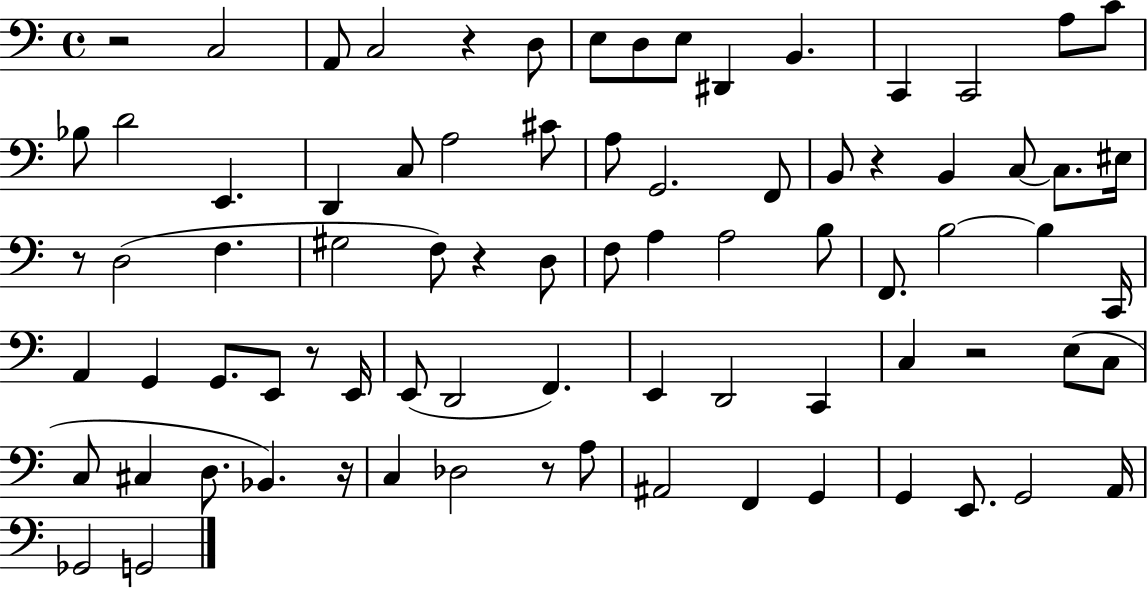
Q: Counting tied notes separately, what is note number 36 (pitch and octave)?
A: A3